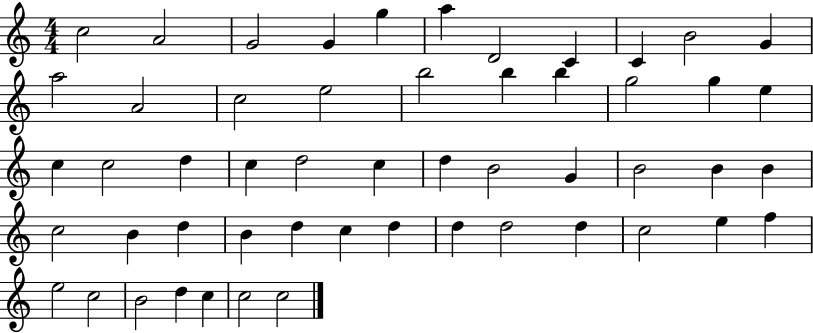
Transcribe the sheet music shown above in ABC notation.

X:1
T:
M:4/4
L:1/8
K:C
c4 A4 | G4 G2 g2 | a2 D4 C2 | C2 B4 G2 |
a4 A4 | c4 e4 | b4 b2 b2 | g4 g2 e2 |
c2 c4 d2 | c2 d4 c2 | d2 B4 G2 | B4 B2 B2 |
c4 B2 d2 | B2 d2 c2 d2 | d2 d4 d2 | c4 e2 f2 |
e4 c4 | B4 d2 c2 | c4 c4 |]